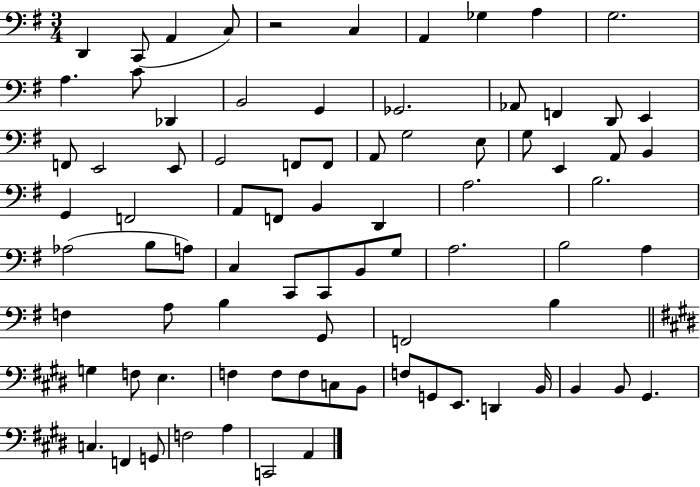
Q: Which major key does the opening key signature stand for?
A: G major